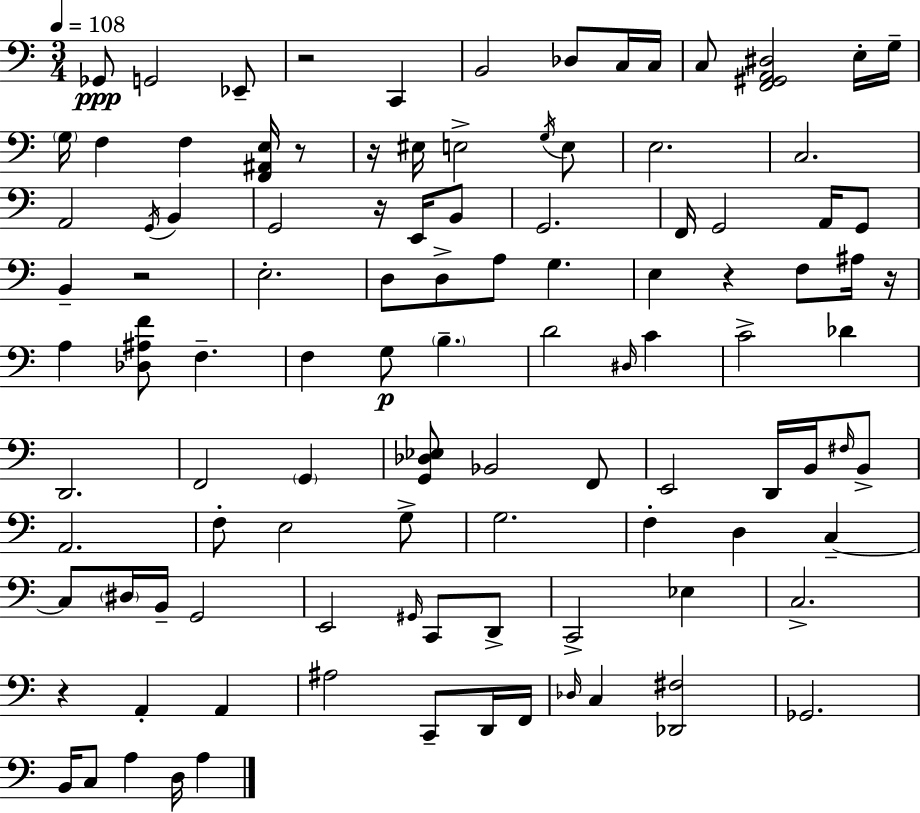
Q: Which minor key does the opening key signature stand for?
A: A minor